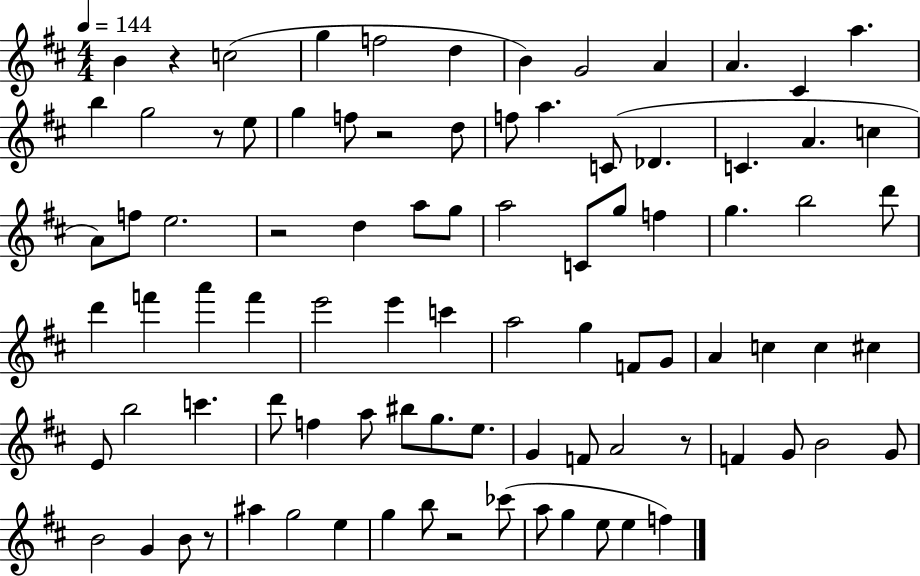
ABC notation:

X:1
T:
M:4/4
L:1/8
Q:1/4=144
K:D
B2 z2 (=c4 | g2 =f4 d2 | B2) G4 A2 | A3 C2 a3 |
b2 g4 z e | g2 =f z4 d | =f a3 (=C _D3 | =C3 A3 =c2 |
A) =f e6 | z4 d2 a g | a4 =C g =f2 | g3 b4 d' |
d'2 =f'2 a'2 =f'2 | e'4 e'2 =c'2 | a4 g2 =F G | A2 =c2 =c2 ^c2 |
E b4 =c'3 | d' =f2 a ^b g3/2 e3/2 | G2 =F A4 z | =F2 G B4 G |
B4 G2 B z | ^a2 g4 e2 | g2 b z4 (_c' | a g2 e e2 =f2) |]